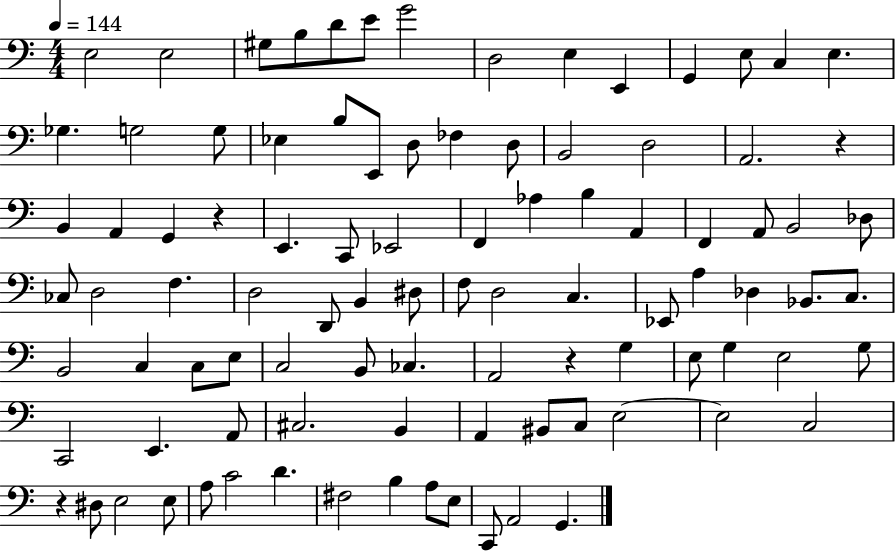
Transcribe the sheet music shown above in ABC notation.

X:1
T:
M:4/4
L:1/8
Q:1/4=144
K:C clef=bass
E,4 E,4 | ^G, B, D E =G4 | D,4 E,2 E,,2 | G,,2 E, C,2 E,3 |
_G,3 =G,4 =G, | _E,2 B, =E,, D, _F,2 D, | B,,4 D,4 | A,,6 z2 |
B,,2 A,,2 G,,2 z2 | E,,3 C,, _E,,4 | F,,2 _A,2 B,2 =A,,2 | F,,2 A,, B,,4 _D, |
_C, D,4 F,3 | D,4 D,, B,,2 ^D, | F, D,4 C,3 | _E,, A,2 _D,2 _B,,3/2 C,3/2 |
B,,4 C,2 C, E, | C,4 B,, _C,3 | A,,4 z2 G,2 | E, G,2 E,4 G, |
C,,4 E,,3 A,, | ^C,6 B,,2 | A,,2 ^B,, C, E,4- | E,4 C,4 |
z2 ^D, E,4 E, | A, C4 D3 | ^F,4 B,2 A, E, | C,, A,,4 G,,3 |]